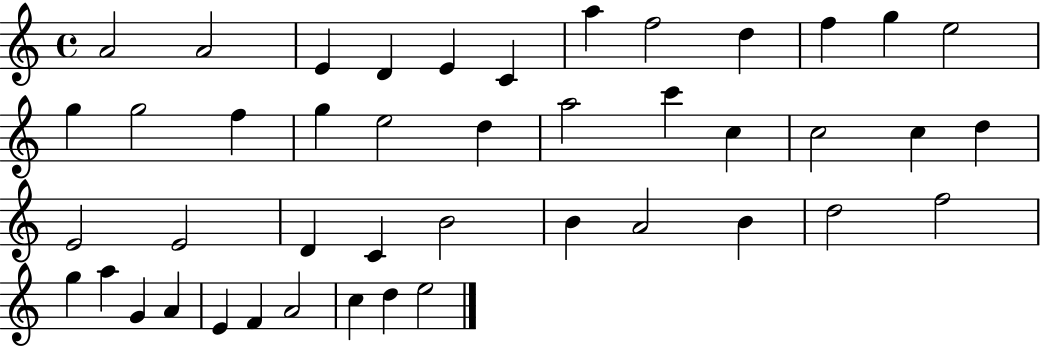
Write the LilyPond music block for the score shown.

{
  \clef treble
  \time 4/4
  \defaultTimeSignature
  \key c \major
  a'2 a'2 | e'4 d'4 e'4 c'4 | a''4 f''2 d''4 | f''4 g''4 e''2 | \break g''4 g''2 f''4 | g''4 e''2 d''4 | a''2 c'''4 c''4 | c''2 c''4 d''4 | \break e'2 e'2 | d'4 c'4 b'2 | b'4 a'2 b'4 | d''2 f''2 | \break g''4 a''4 g'4 a'4 | e'4 f'4 a'2 | c''4 d''4 e''2 | \bar "|."
}